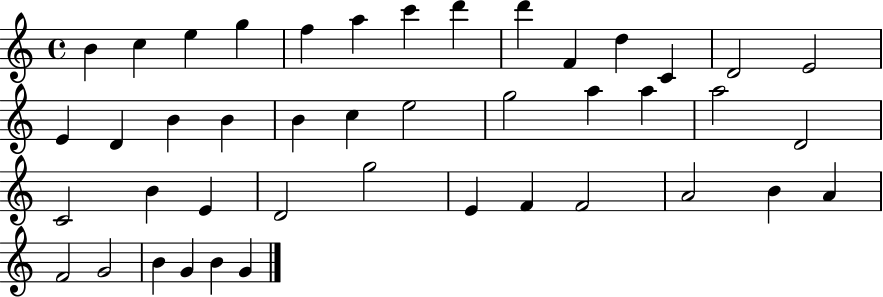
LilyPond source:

{
  \clef treble
  \time 4/4
  \defaultTimeSignature
  \key c \major
  b'4 c''4 e''4 g''4 | f''4 a''4 c'''4 d'''4 | d'''4 f'4 d''4 c'4 | d'2 e'2 | \break e'4 d'4 b'4 b'4 | b'4 c''4 e''2 | g''2 a''4 a''4 | a''2 d'2 | \break c'2 b'4 e'4 | d'2 g''2 | e'4 f'4 f'2 | a'2 b'4 a'4 | \break f'2 g'2 | b'4 g'4 b'4 g'4 | \bar "|."
}